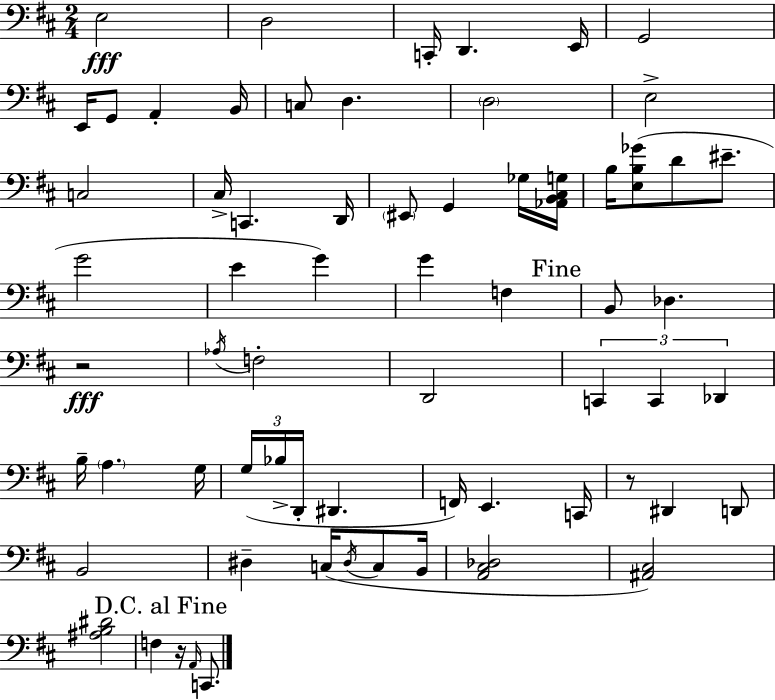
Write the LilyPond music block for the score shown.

{
  \clef bass
  \numericTimeSignature
  \time 2/4
  \key d \major
  e2\fff | d2 | c,16-. d,4. e,16 | g,2 | \break e,16 g,8 a,4-. b,16 | c8 d4. | \parenthesize d2 | e2-> | \break c2 | cis16-> c,4. d,16 | \parenthesize eis,8 g,4 ges16 <aes, b, cis g>16 | b16 <e b ges'>8( d'8 eis'8.-- | \break g'2 | e'4 g'4) | g'4 f4 | \once \override Score.RehearsalMark.break-visibility = #begin-of-line-invisible \once \override Score.RehearsalMark.self-alignment-X = #RIGHT \mark "Fine" b,8 des4. | \break r2\fff | \acciaccatura { aes16 } f2-. | d,2 | \tuplet 3/2 { c,4 c,4 des,4 } | \break b16-- \parenthesize a4. g16 | \tuplet 3/2 { g16( bes16-> d,16-. } dis,4. | f,16) e,4. c,16 | r8 dis,4 d,8 | \break b,2 | dis4-- c16( \acciaccatura { dis16 } c8 b,16 | <a, cis des>2 | <ais, cis>2) | \break <ais b dis'>2 | f4 r16 \grace { a,16 } c,8. | \once \override Score.RehearsalMark.break-visibility = #begin-of-line-invisible \once \override Score.RehearsalMark.self-alignment-X = #RIGHT \mark "D.C. al Fine" \bar "|."
}